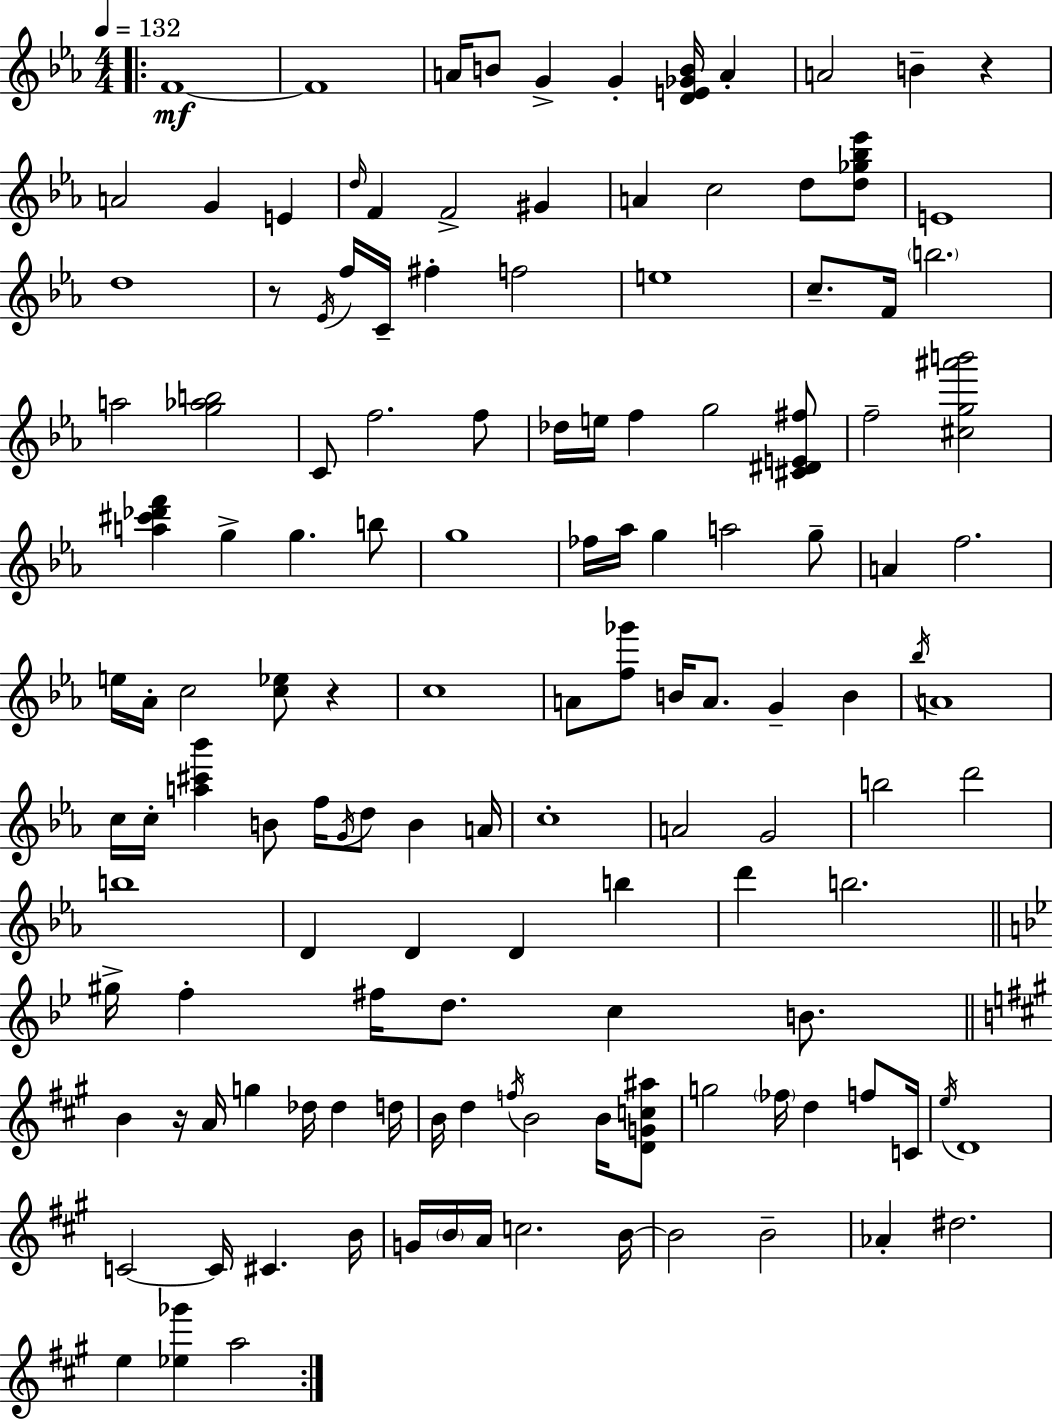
F4/w F4/w A4/s B4/e G4/q G4/q [D4,E4,Gb4,B4]/s A4/q A4/h B4/q R/q A4/h G4/q E4/q {D5/s} F4/q F4/h G#4/q A4/q C5/h D5/e [D5,Gb5,Bb5,Eb6]/e E4/w D5/w R/e {Eb4/s} F5/s C4/s F#5/q F5/h E5/w C5/e. F4/s B5/h. A5/h [G5,Ab5,B5]/h C4/e F5/h. F5/e Db5/s E5/s F5/q G5/h [C#4,D#4,E4,F#5]/e F5/h [C#5,G5,A#6,B6]/h [A5,C#6,Db6,F6]/q G5/q G5/q. B5/e G5/w Fb5/s Ab5/s G5/q A5/h G5/e A4/q F5/h. E5/s Ab4/s C5/h [C5,Eb5]/e R/q C5/w A4/e [F5,Gb6]/e B4/s A4/e. G4/q B4/q {Bb5/s} A4/w C5/s C5/s [A5,C#6,Bb6]/q B4/e F5/s {G4/s} D5/e B4/q A4/s C5/w A4/h G4/h B5/h D6/h B5/w D4/q D4/q D4/q B5/q D6/q B5/h. G#5/s F5/q F#5/s D5/e. C5/q B4/e. B4/q R/s A4/s G5/q Db5/s Db5/q D5/s B4/s D5/q {F5/s} B4/h B4/s [D4,G4,C5,A#5]/e G5/h Fb5/s D5/q F5/e C4/s {E5/s} D4/w C4/h C4/s C#4/q. B4/s G4/s B4/s A4/s C5/h. B4/s B4/h B4/h Ab4/q D#5/h. E5/q [Eb5,Gb6]/q A5/h